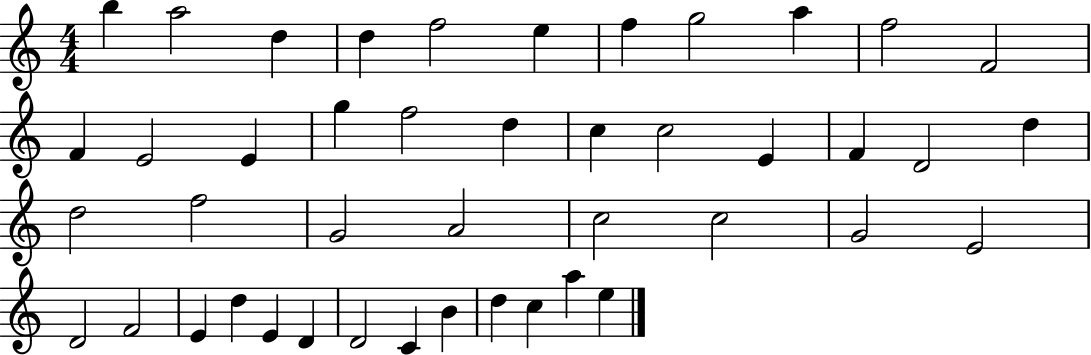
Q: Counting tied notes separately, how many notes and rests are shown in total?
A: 44